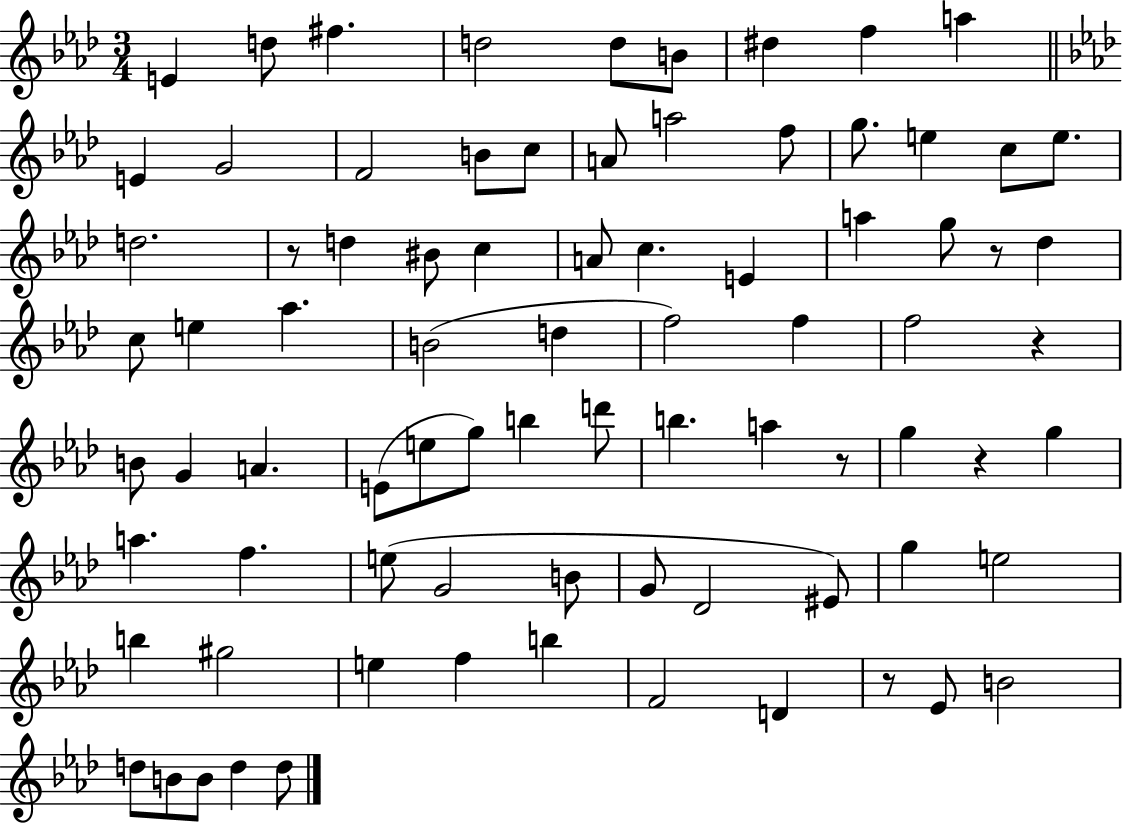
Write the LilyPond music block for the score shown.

{
  \clef treble
  \numericTimeSignature
  \time 3/4
  \key aes \major
  e'4 d''8 fis''4. | d''2 d''8 b'8 | dis''4 f''4 a''4 | \bar "||" \break \key aes \major e'4 g'2 | f'2 b'8 c''8 | a'8 a''2 f''8 | g''8. e''4 c''8 e''8. | \break d''2. | r8 d''4 bis'8 c''4 | a'8 c''4. e'4 | a''4 g''8 r8 des''4 | \break c''8 e''4 aes''4. | b'2( d''4 | f''2) f''4 | f''2 r4 | \break b'8 g'4 a'4. | e'8( e''8 g''8) b''4 d'''8 | b''4. a''4 r8 | g''4 r4 g''4 | \break a''4. f''4. | e''8( g'2 b'8 | g'8 des'2 eis'8) | g''4 e''2 | \break b''4 gis''2 | e''4 f''4 b''4 | f'2 d'4 | r8 ees'8 b'2 | \break d''8 b'8 b'8 d''4 d''8 | \bar "|."
}